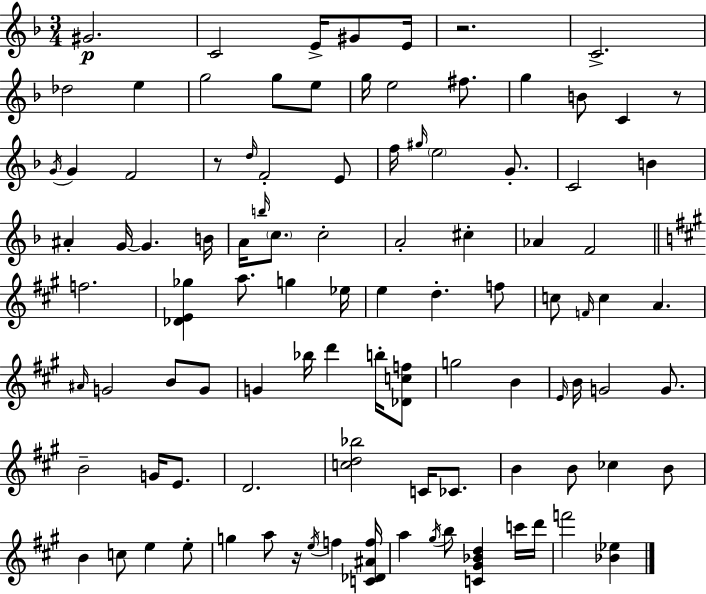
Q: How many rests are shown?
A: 4